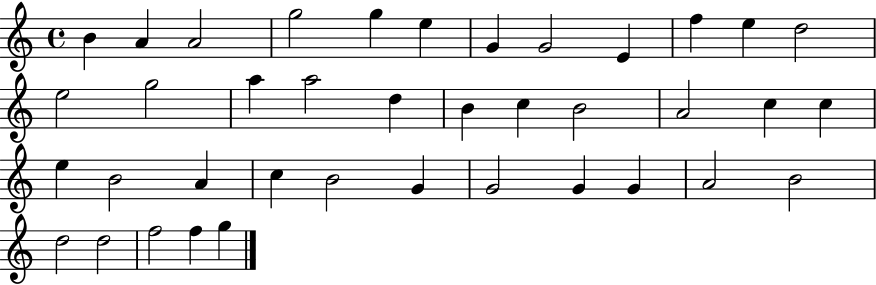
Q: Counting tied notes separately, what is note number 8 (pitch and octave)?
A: G4